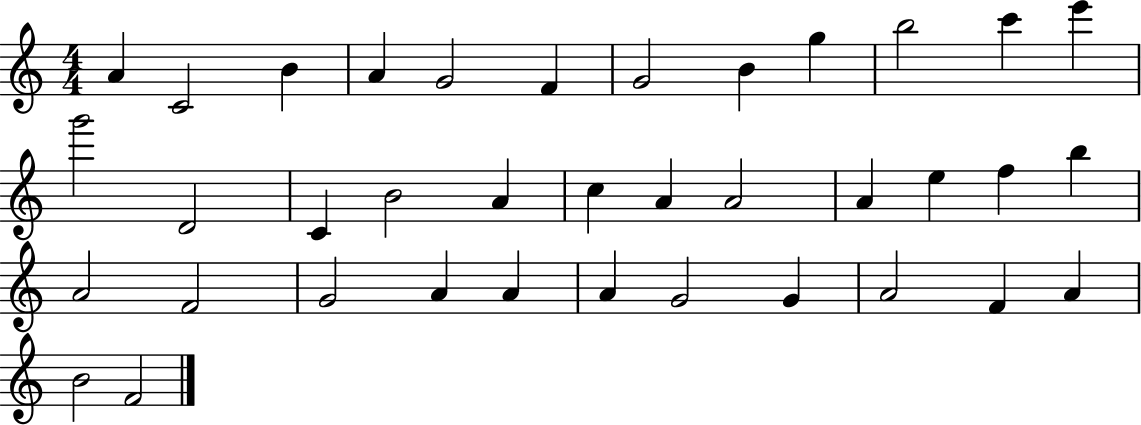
X:1
T:
M:4/4
L:1/8
K:C
A2 C4 B2 | A2 G4 F2 | G4 B2 g2 | b4 c'2 e'2 |
g'4 D4 | C2 B4 A2 | c2 A2 A4 | A2 e2 f2 b2 |
A4 F4 | G4 A2 A2 | A2 G4 G2 | A4 F2 A2 |
B4 F4 |]